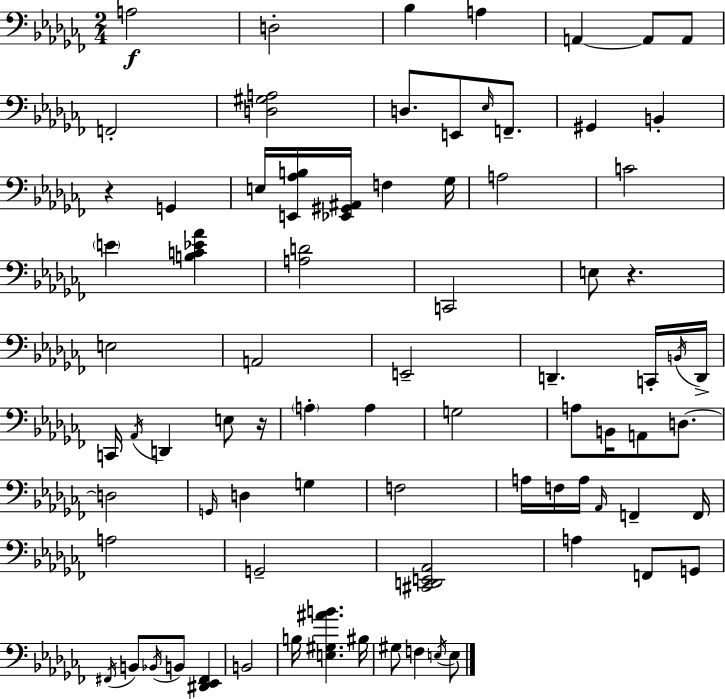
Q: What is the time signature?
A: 2/4